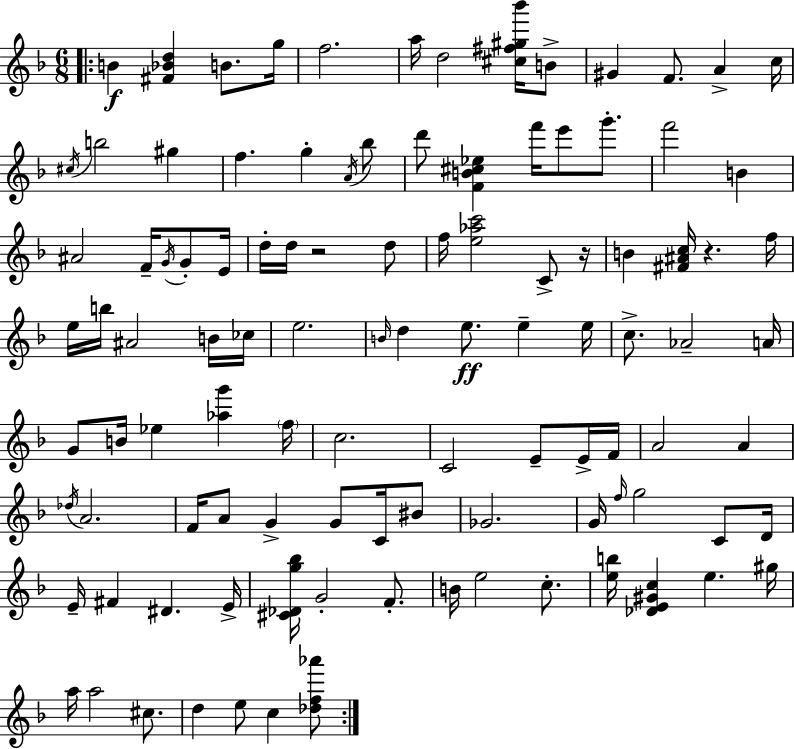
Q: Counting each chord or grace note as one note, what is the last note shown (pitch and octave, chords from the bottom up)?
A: [Db5,F5,Ab6]